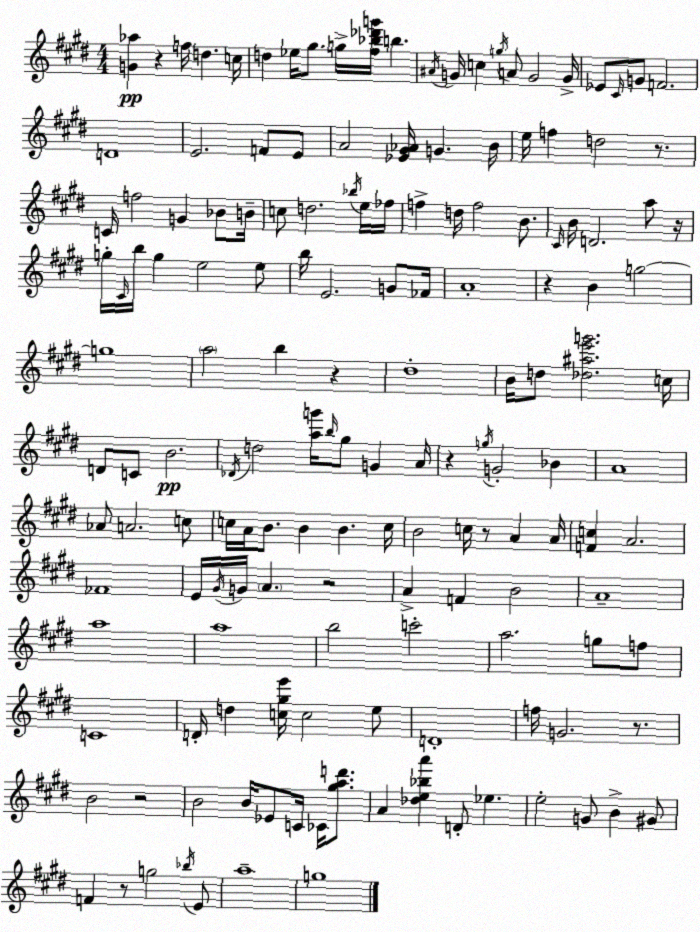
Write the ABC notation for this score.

X:1
T:
M:4/4
L:1/8
K:E
!pp![=G_a]2 z2 =f/2 =d3 =c/2 | =d2 _e/2 g3/2 !accent!=g/2 [f_b_d'=g']/2 =b3 | {/^A/2} =G/2 =c2 {/=g/2} =A =G4 !accent!=G/2 | _E {C/2} =G =F6 |
=D8 | E6 =F E | A4 [_EG_A]/2 =G3 B/2 | e/2 =f2 =d4 z3/2 |
=C/2 =f4 =G2 _B !tenuto!=B/2 | =c =d6 {/_b/2} e/2 _f/2 | !accent!=f2 =d/2 =f4 B3/2 | {C/2} B/2 =D6 a z/2 |
.=g/2 {C/2} b/2 =g2 e4 e | b/2 E6 =G _F/2 | .A8 | z2 B2 =g4- |
=g8 | a4 b2 z2 | .d8 | B/2 =d [_d^ae'=g']6 =c/2 |
=D =C !pp!B6 | {/_D/2} =d4 [a=g']/2 {b/2} ^g =G2 A/2 | z2 {/=g/2} .=G4 _B2 | A8 |
_A =A6 =c | =c/2 A/2 B3/2 B2 B3 =c/2 | B4 =c/2 z A2 A/2 | [=F=c]2 A6 |
_F8 | E/2 {/G/2} =G/2 A3 z4 | !accent!A2 =F2 B4 | !tenuto!A8 |
a8 | a8 | b4 .=c'4 | a6 =g =f |
=C8 | .=D/2 =d2 [=cge']/2 =c4 e | .=D8 | =f/2 =G6 z3/2 |
B4 z4 | B4 B/2 _E =C/2 _C/2 [ga=d']3/2 | A2 [_de_ba']2 .=D _e3 | .e4 =G !accent!B2 ^G |
=F2 z =g4 {/_b/2} E | !tenuto!a8 | =g8 |]